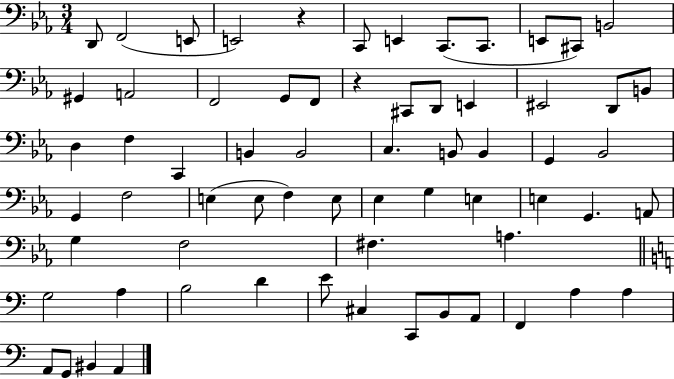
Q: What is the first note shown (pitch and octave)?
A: D2